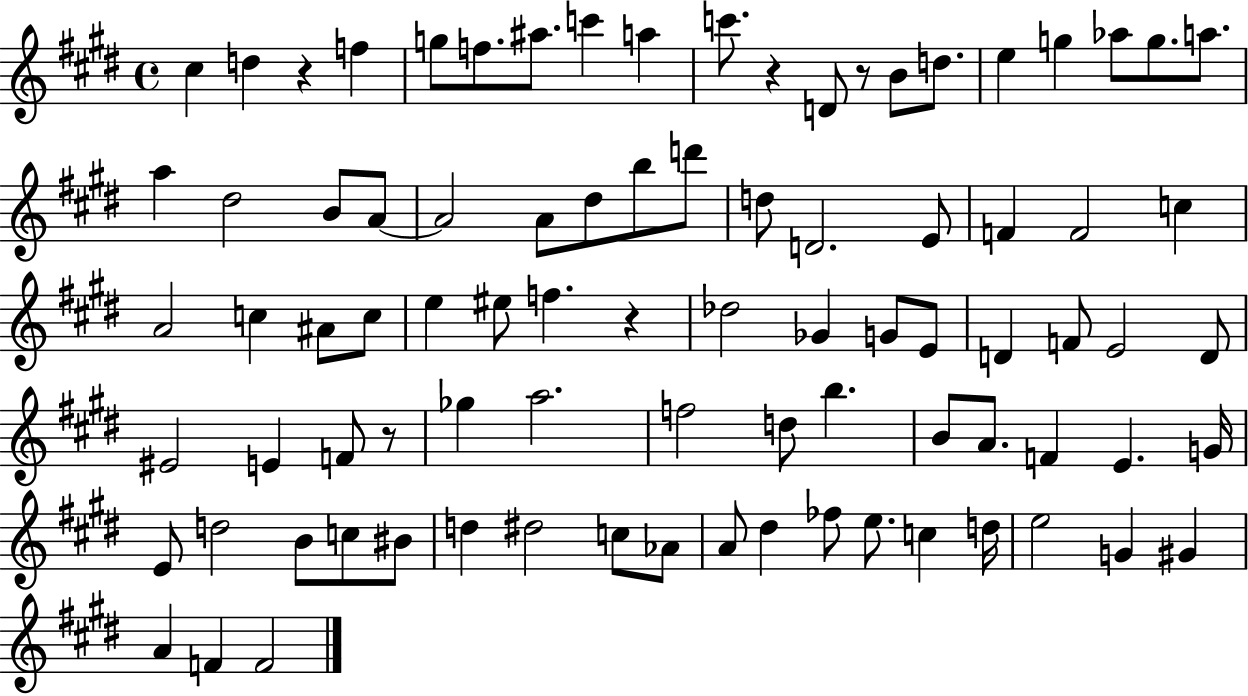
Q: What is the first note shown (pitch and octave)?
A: C#5